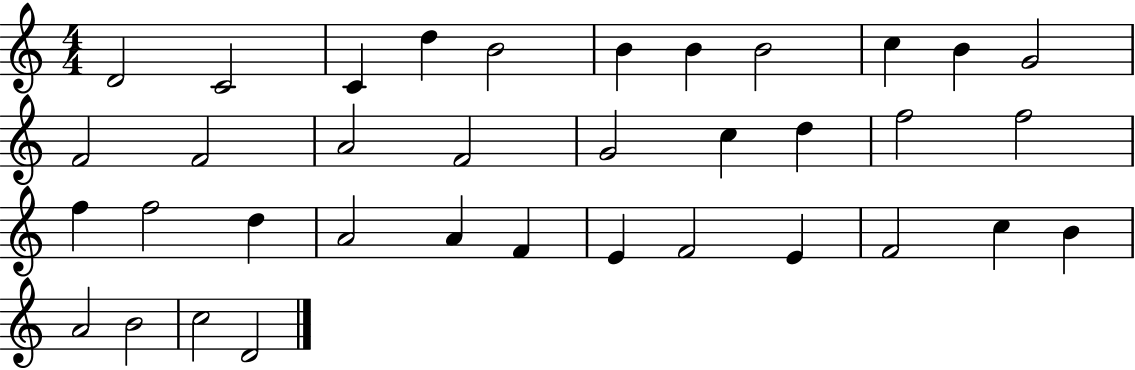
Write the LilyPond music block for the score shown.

{
  \clef treble
  \numericTimeSignature
  \time 4/4
  \key c \major
  d'2 c'2 | c'4 d''4 b'2 | b'4 b'4 b'2 | c''4 b'4 g'2 | \break f'2 f'2 | a'2 f'2 | g'2 c''4 d''4 | f''2 f''2 | \break f''4 f''2 d''4 | a'2 a'4 f'4 | e'4 f'2 e'4 | f'2 c''4 b'4 | \break a'2 b'2 | c''2 d'2 | \bar "|."
}